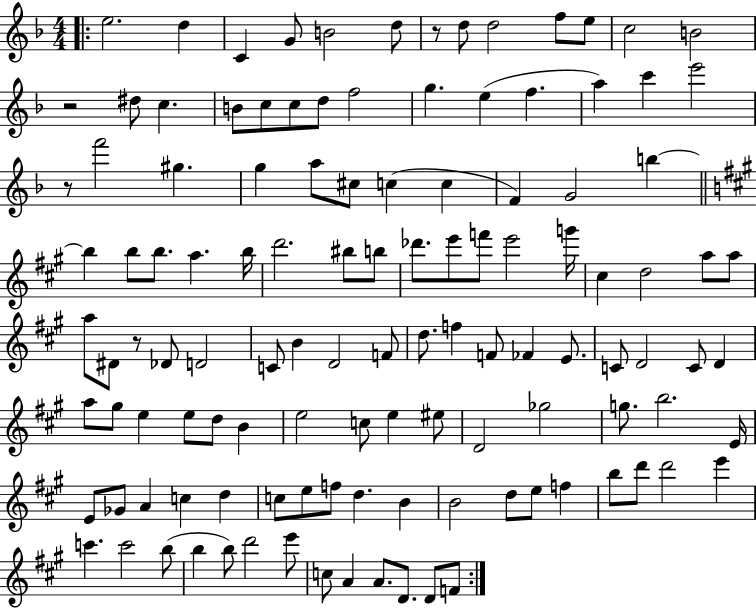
{
  \clef treble
  \numericTimeSignature
  \time 4/4
  \key f \major
  \repeat volta 2 { \bar ".|:" e''2. d''4 | c'4 g'8 b'2 d''8 | r8 d''8 d''2 f''8 e''8 | c''2 b'2 | \break r2 dis''8 c''4. | b'8 c''8 c''8 d''8 f''2 | g''4. e''4( f''4. | a''4) c'''4 e'''2 | \break r8 f'''2 gis''4. | g''4 a''8 cis''8 c''4( c''4 | f'4) g'2 b''4~ | \bar "||" \break \key a \major b''4 b''8 b''8. a''4. b''16 | d'''2. bis''8 b''8 | des'''8. e'''8 f'''8 e'''2 g'''16 | cis''4 d''2 a''8 a''8 | \break a''8 dis'8 r8 des'8 d'2 | c'8 b'4 d'2 f'8 | d''8. f''4 f'8 fes'4 e'8. | c'8 d'2 c'8 d'4 | \break a''8 gis''8 e''4 e''8 d''8 b'4 | e''2 c''8 e''4 eis''8 | d'2 ges''2 | g''8. b''2. e'16 | \break e'8 ges'8 a'4 c''4 d''4 | c''8 e''8 f''8 d''4. b'4 | b'2 d''8 e''8 f''4 | b''8 d'''8 d'''2 e'''4 | \break c'''4. c'''2 b''8( | b''4 b''8) d'''2 e'''8 | c''8 a'4 a'8. d'8. d'8 f'8 | }
}